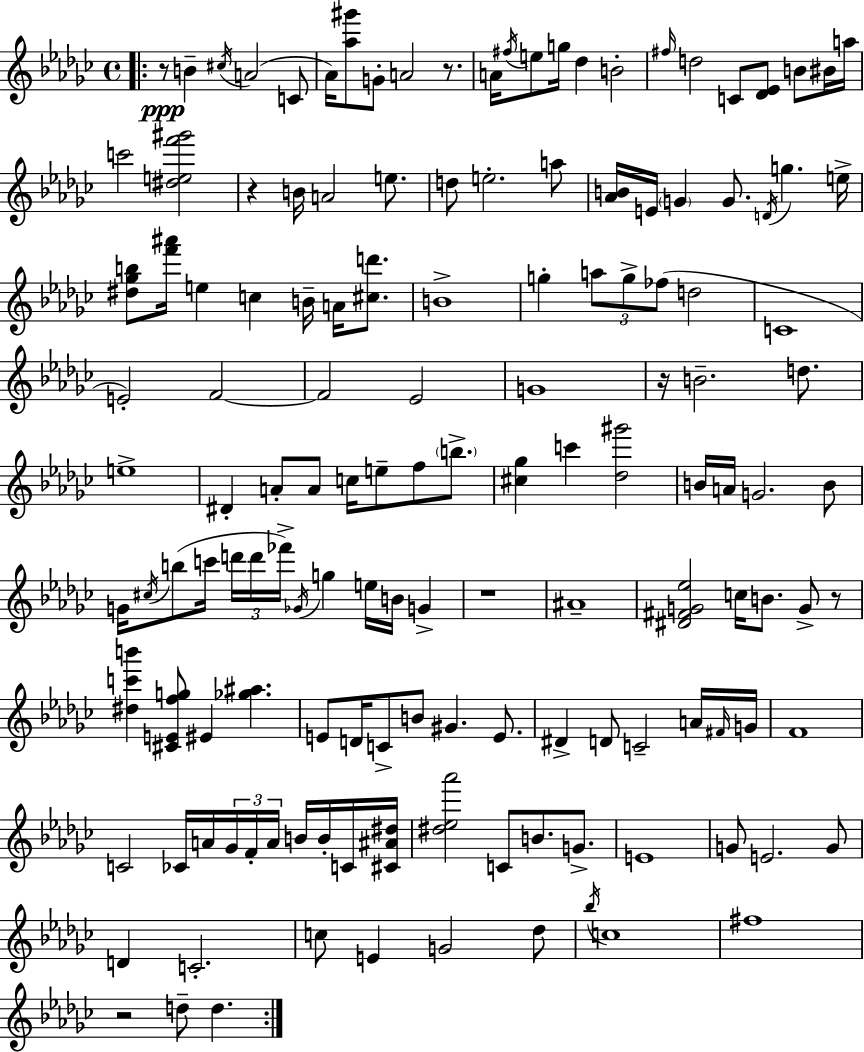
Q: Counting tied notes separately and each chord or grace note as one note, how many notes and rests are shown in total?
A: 142